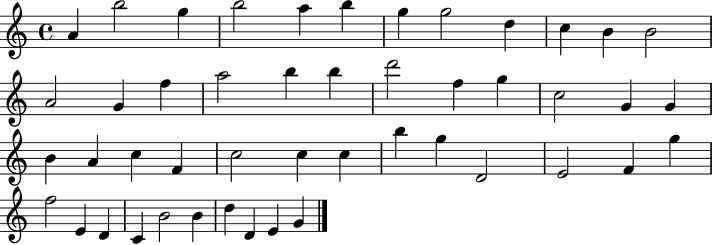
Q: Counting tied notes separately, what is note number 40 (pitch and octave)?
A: D4